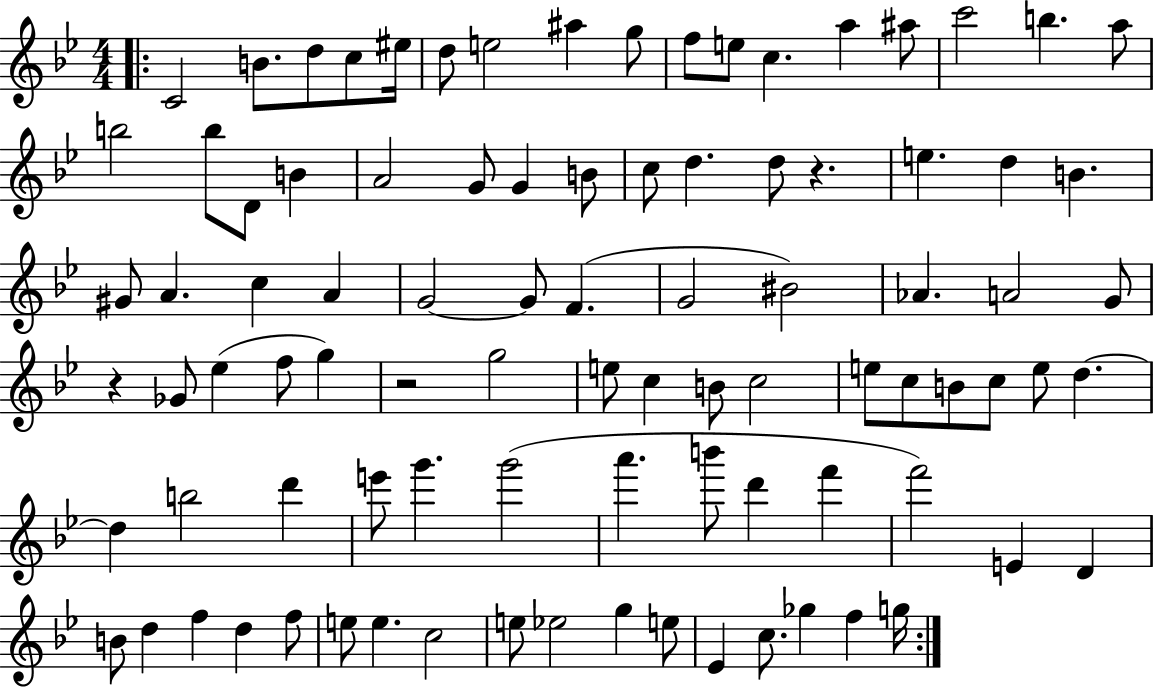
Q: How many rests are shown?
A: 3